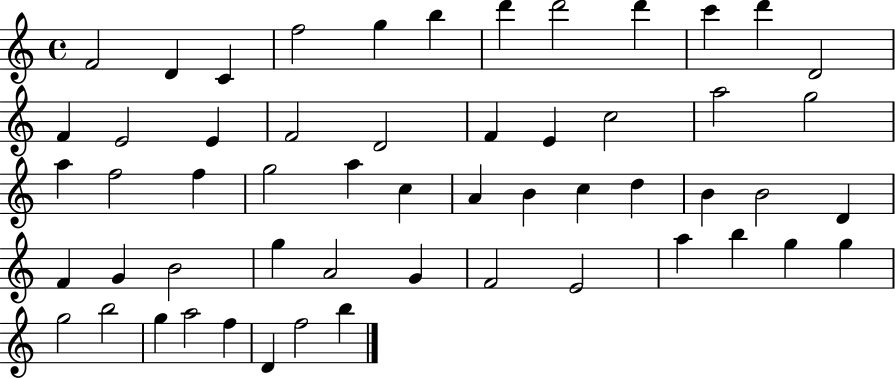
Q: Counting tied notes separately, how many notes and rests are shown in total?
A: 55